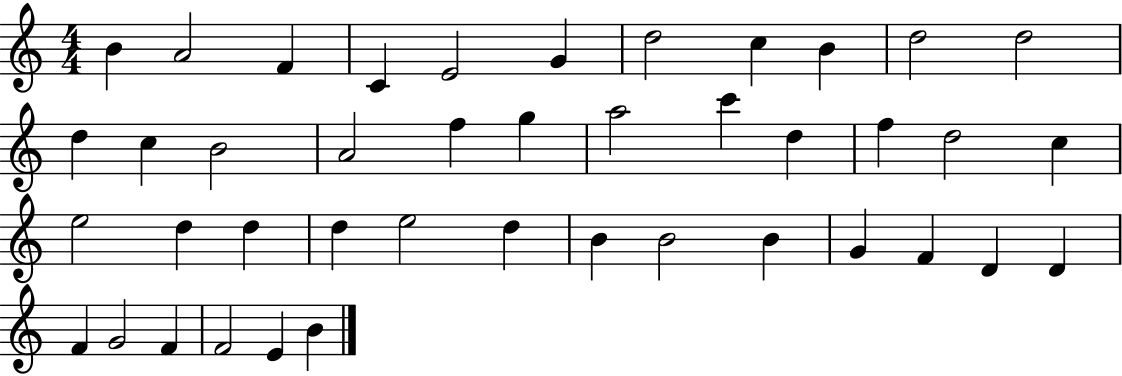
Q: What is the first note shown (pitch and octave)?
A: B4